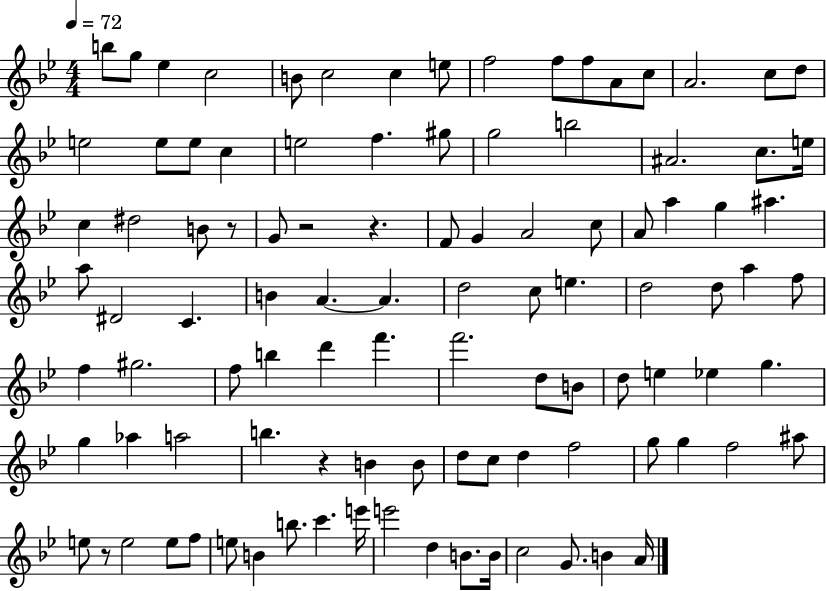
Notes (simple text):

B5/e G5/e Eb5/q C5/h B4/e C5/h C5/q E5/e F5/h F5/e F5/e A4/e C5/e A4/h. C5/e D5/e E5/h E5/e E5/e C5/q E5/h F5/q. G#5/e G5/h B5/h A#4/h. C5/e. E5/s C5/q D#5/h B4/e R/e G4/e R/h R/q. F4/e G4/q A4/h C5/e A4/e A5/q G5/q A#5/q. A5/e D#4/h C4/q. B4/q A4/q. A4/q. D5/h C5/e E5/q. D5/h D5/e A5/q F5/e F5/q G#5/h. F5/e B5/q D6/q F6/q. F6/h. D5/e B4/e D5/e E5/q Eb5/q G5/q. G5/q Ab5/q A5/h B5/q. R/q B4/q B4/e D5/e C5/e D5/q F5/h G5/e G5/q F5/h A#5/e E5/e R/e E5/h E5/e F5/e E5/e B4/q B5/e. C6/q. E6/s E6/h D5/q B4/e. B4/s C5/h G4/e. B4/q A4/s